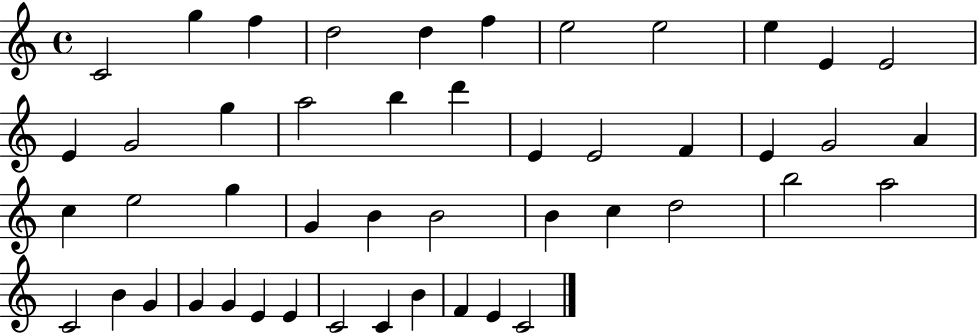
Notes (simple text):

C4/h G5/q F5/q D5/h D5/q F5/q E5/h E5/h E5/q E4/q E4/h E4/q G4/h G5/q A5/h B5/q D6/q E4/q E4/h F4/q E4/q G4/h A4/q C5/q E5/h G5/q G4/q B4/q B4/h B4/q C5/q D5/h B5/h A5/h C4/h B4/q G4/q G4/q G4/q E4/q E4/q C4/h C4/q B4/q F4/q E4/q C4/h